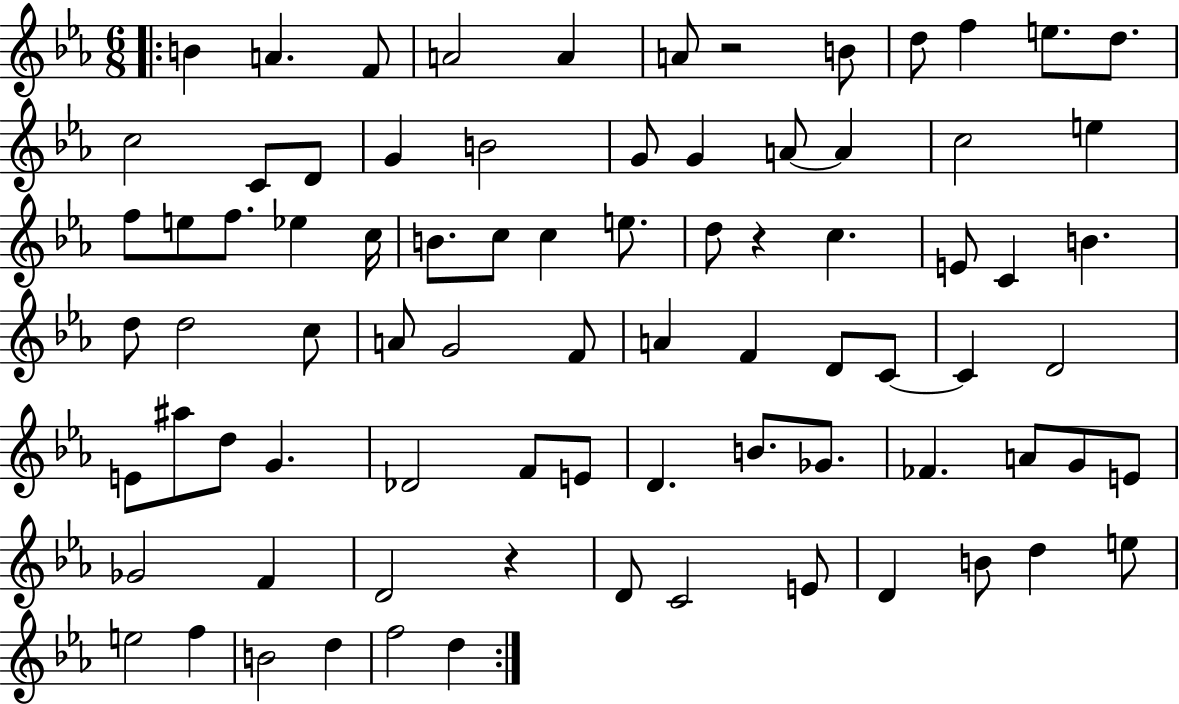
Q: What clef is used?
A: treble